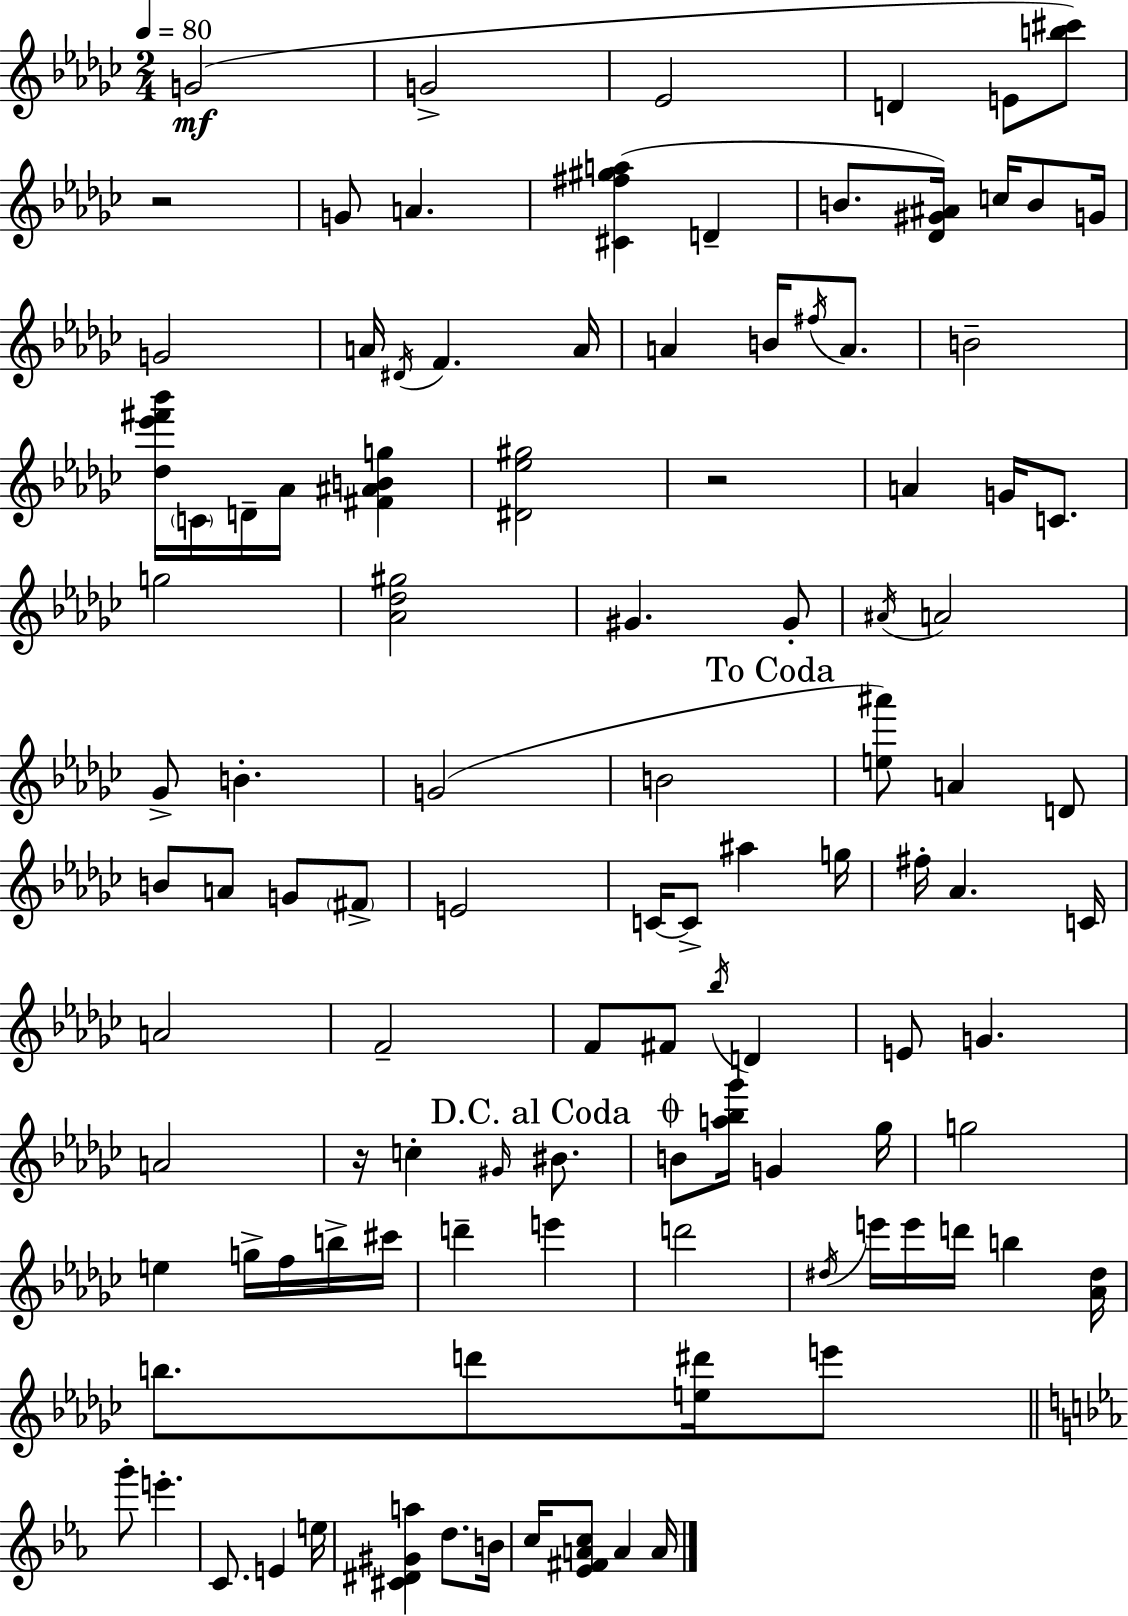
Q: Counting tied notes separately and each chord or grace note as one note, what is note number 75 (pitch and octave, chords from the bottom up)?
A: Gb5